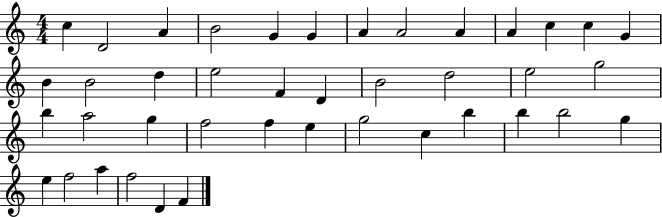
C5/q D4/h A4/q B4/h G4/q G4/q A4/q A4/h A4/q A4/q C5/q C5/q G4/q B4/q B4/h D5/q E5/h F4/q D4/q B4/h D5/h E5/h G5/h B5/q A5/h G5/q F5/h F5/q E5/q G5/h C5/q B5/q B5/q B5/h G5/q E5/q F5/h A5/q F5/h D4/q F4/q